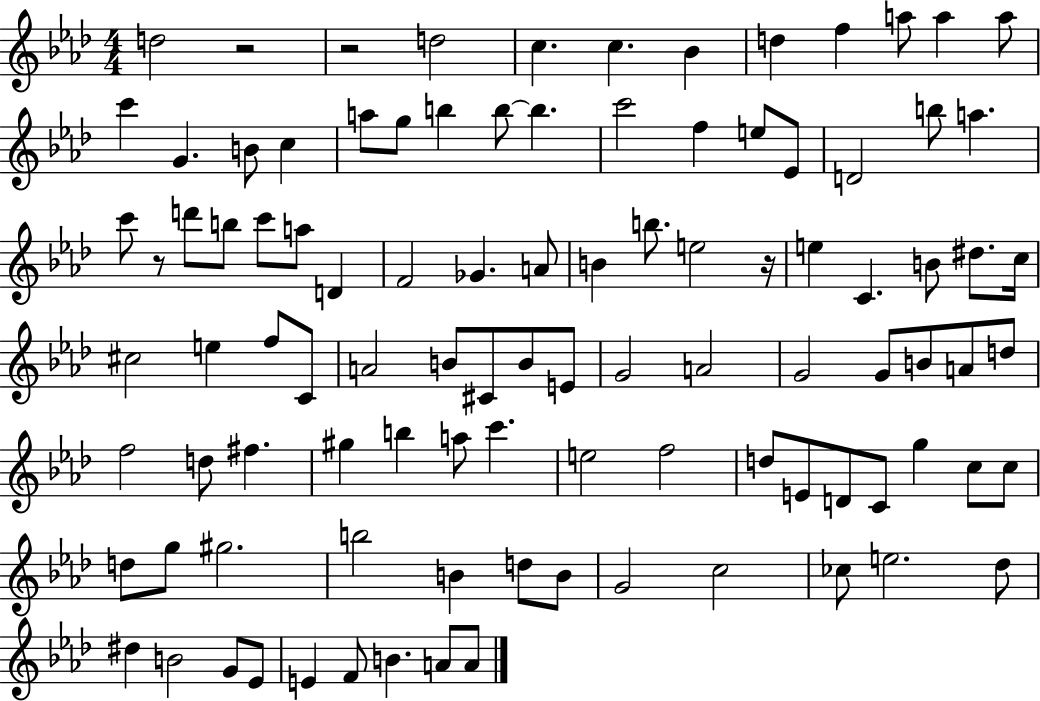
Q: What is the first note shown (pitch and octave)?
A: D5